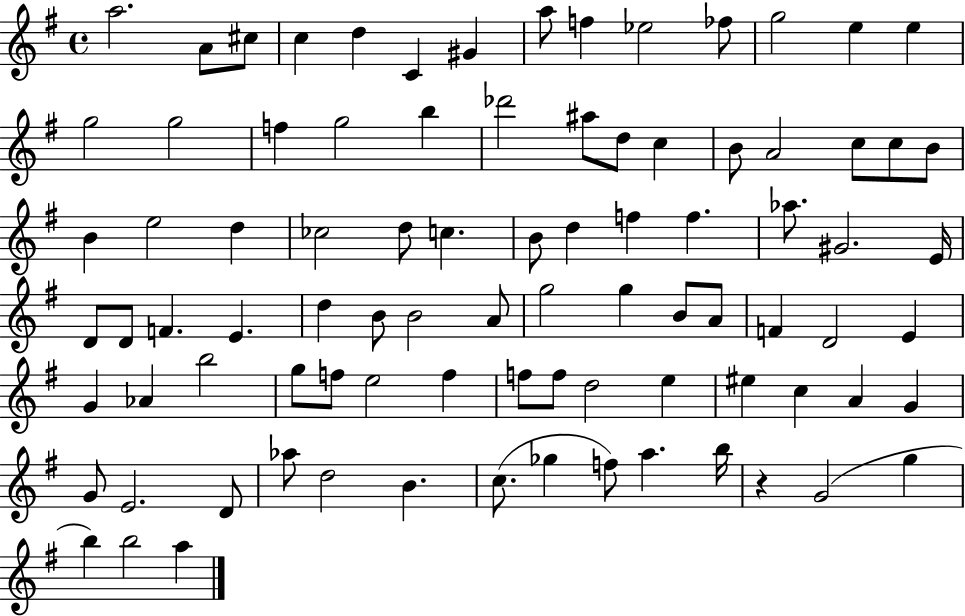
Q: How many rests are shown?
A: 1